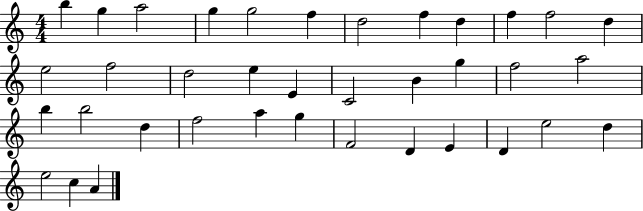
{
  \clef treble
  \numericTimeSignature
  \time 4/4
  \key c \major
  b''4 g''4 a''2 | g''4 g''2 f''4 | d''2 f''4 d''4 | f''4 f''2 d''4 | \break e''2 f''2 | d''2 e''4 e'4 | c'2 b'4 g''4 | f''2 a''2 | \break b''4 b''2 d''4 | f''2 a''4 g''4 | f'2 d'4 e'4 | d'4 e''2 d''4 | \break e''2 c''4 a'4 | \bar "|."
}